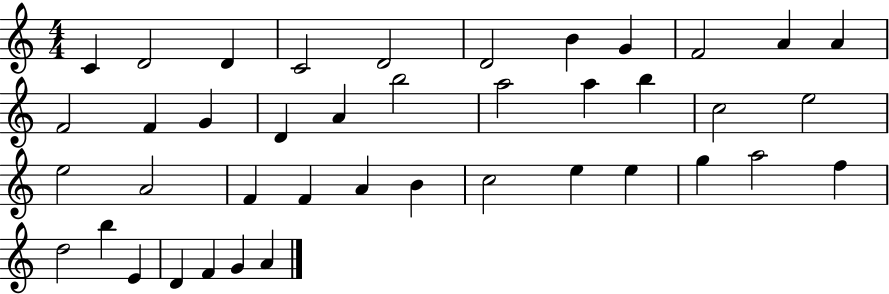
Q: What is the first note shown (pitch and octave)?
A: C4